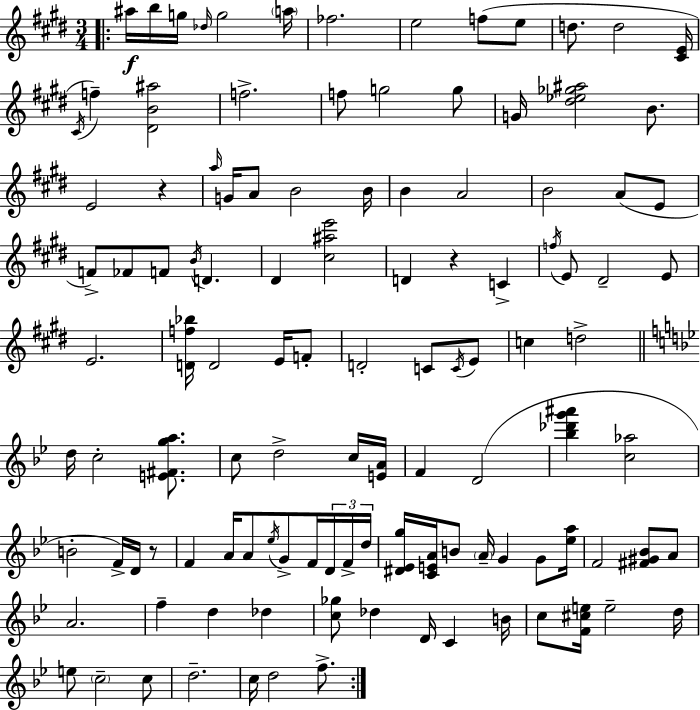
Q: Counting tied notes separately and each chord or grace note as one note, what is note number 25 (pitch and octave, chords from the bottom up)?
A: A5